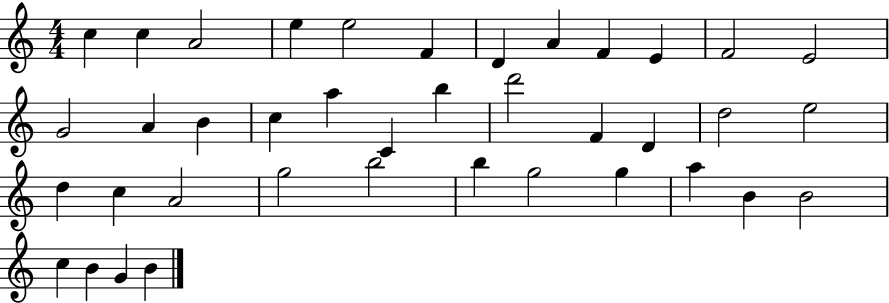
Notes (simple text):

C5/q C5/q A4/h E5/q E5/h F4/q D4/q A4/q F4/q E4/q F4/h E4/h G4/h A4/q B4/q C5/q A5/q C4/q B5/q D6/h F4/q D4/q D5/h E5/h D5/q C5/q A4/h G5/h B5/h B5/q G5/h G5/q A5/q B4/q B4/h C5/q B4/q G4/q B4/q